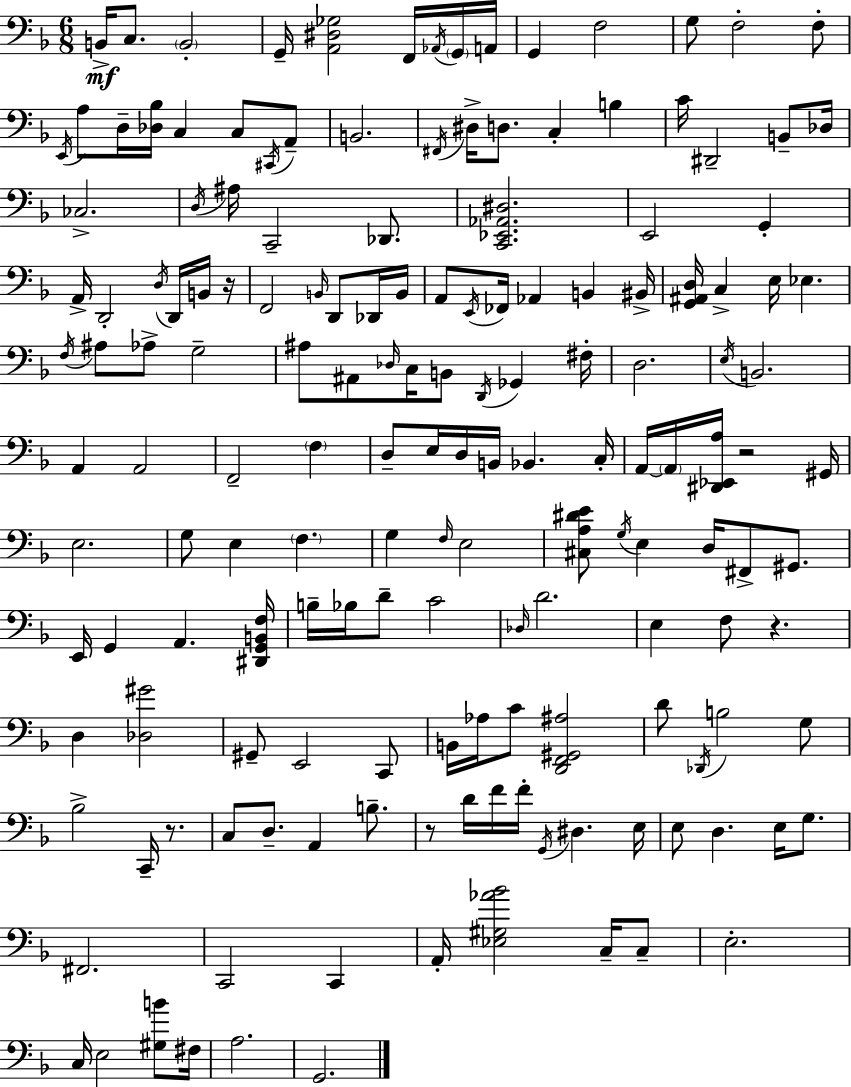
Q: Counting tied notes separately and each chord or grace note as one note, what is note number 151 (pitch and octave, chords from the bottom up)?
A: E3